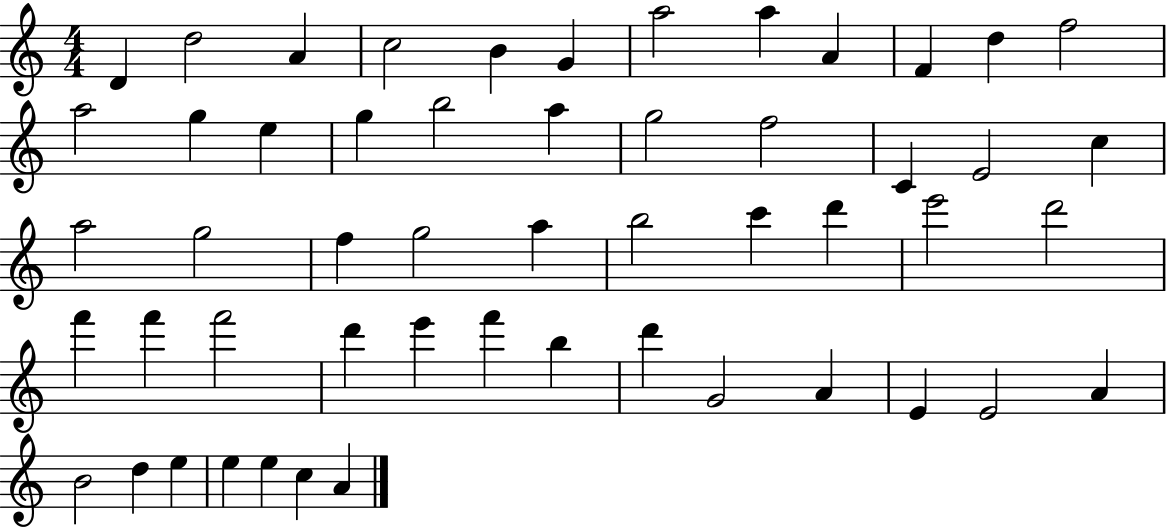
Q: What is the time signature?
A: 4/4